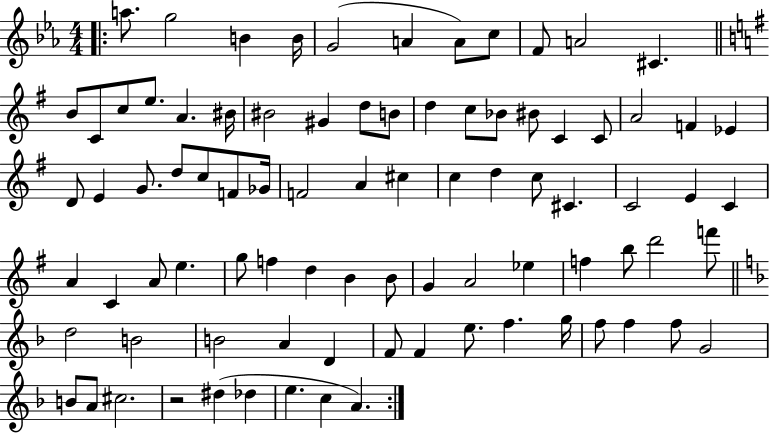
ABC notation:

X:1
T:
M:4/4
L:1/8
K:Eb
|: =a3/2 g4 =B2 =B/2 | (G4 =A2 =A) c | F =A4 ^C3 ||
K:G
B C c e3/2 A3 ^B/2 | ^B4 ^G2 d =B | d2 c _B ^B C2 C | A4 =F2 _E2 |
D E2 G3/2 d c =F _G/2 | =F4 A2 ^c2 | c2 d2 c ^C3 | C4 E2 C2 |
A2 C2 A e3 | g =f2 d2 B2 B | G2 A4 _e2 | =f2 b d'4 =f' ||
K:Dm
d4 =B4 | =B4 A2 D2 | F F2 e3/2 f3 g/2 | f f2 f G4 |
=B A ^c6 | z4 (^d2 _d2 | e3 c2 A3) :|